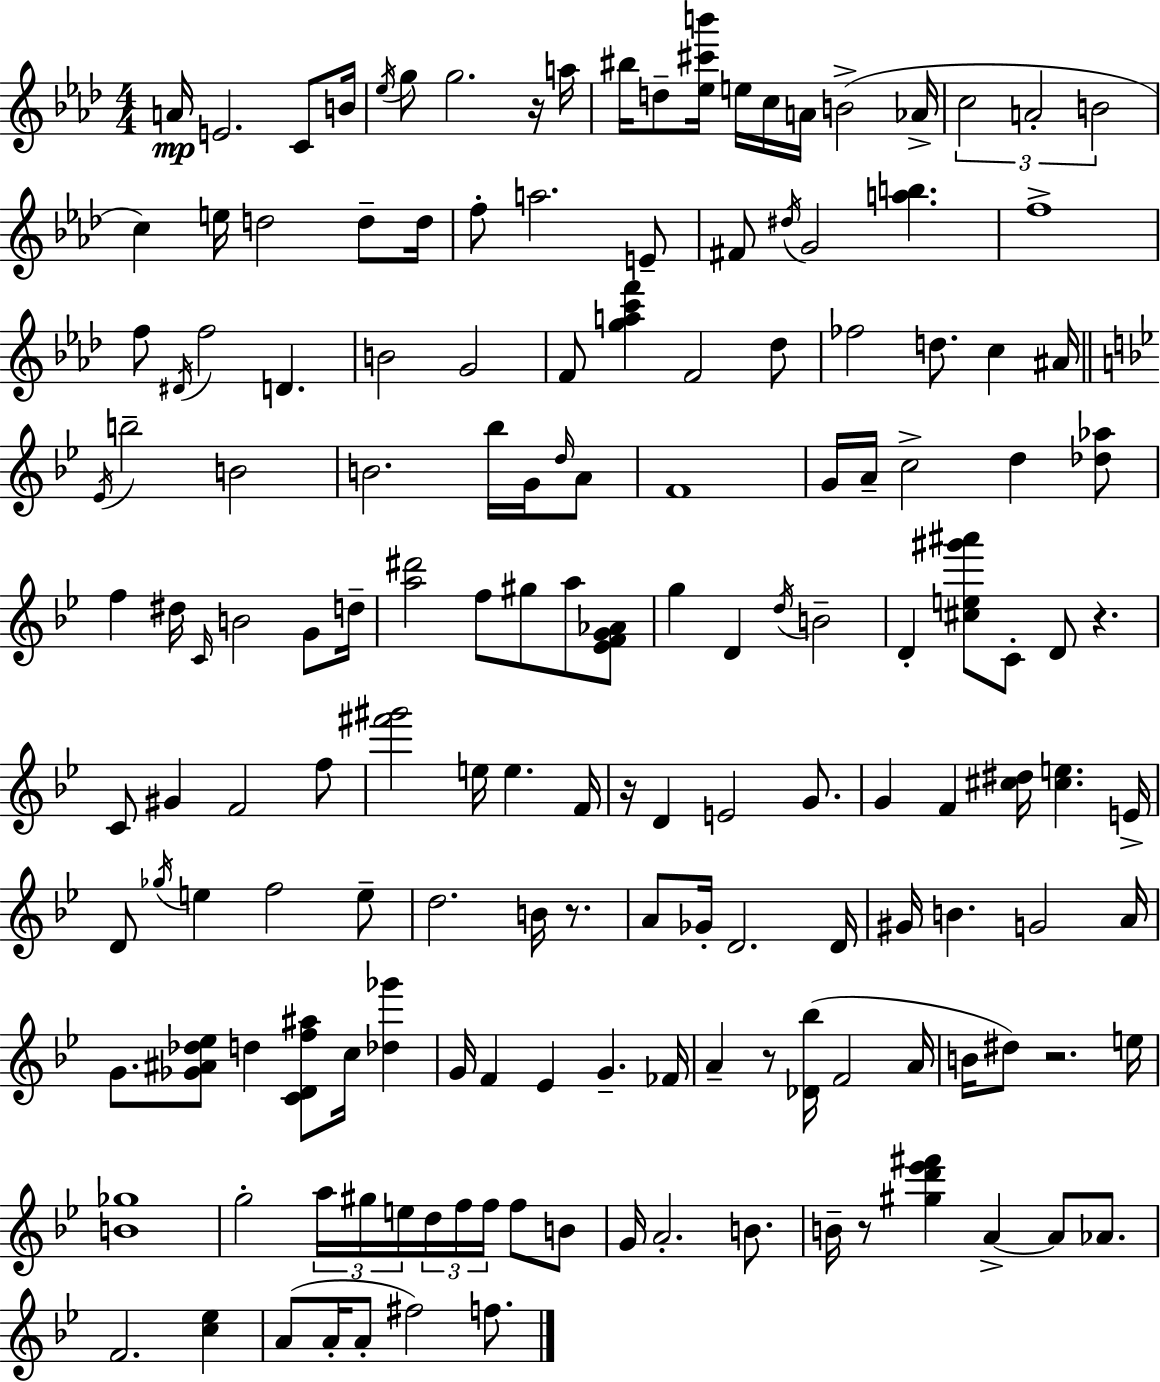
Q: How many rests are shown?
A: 7